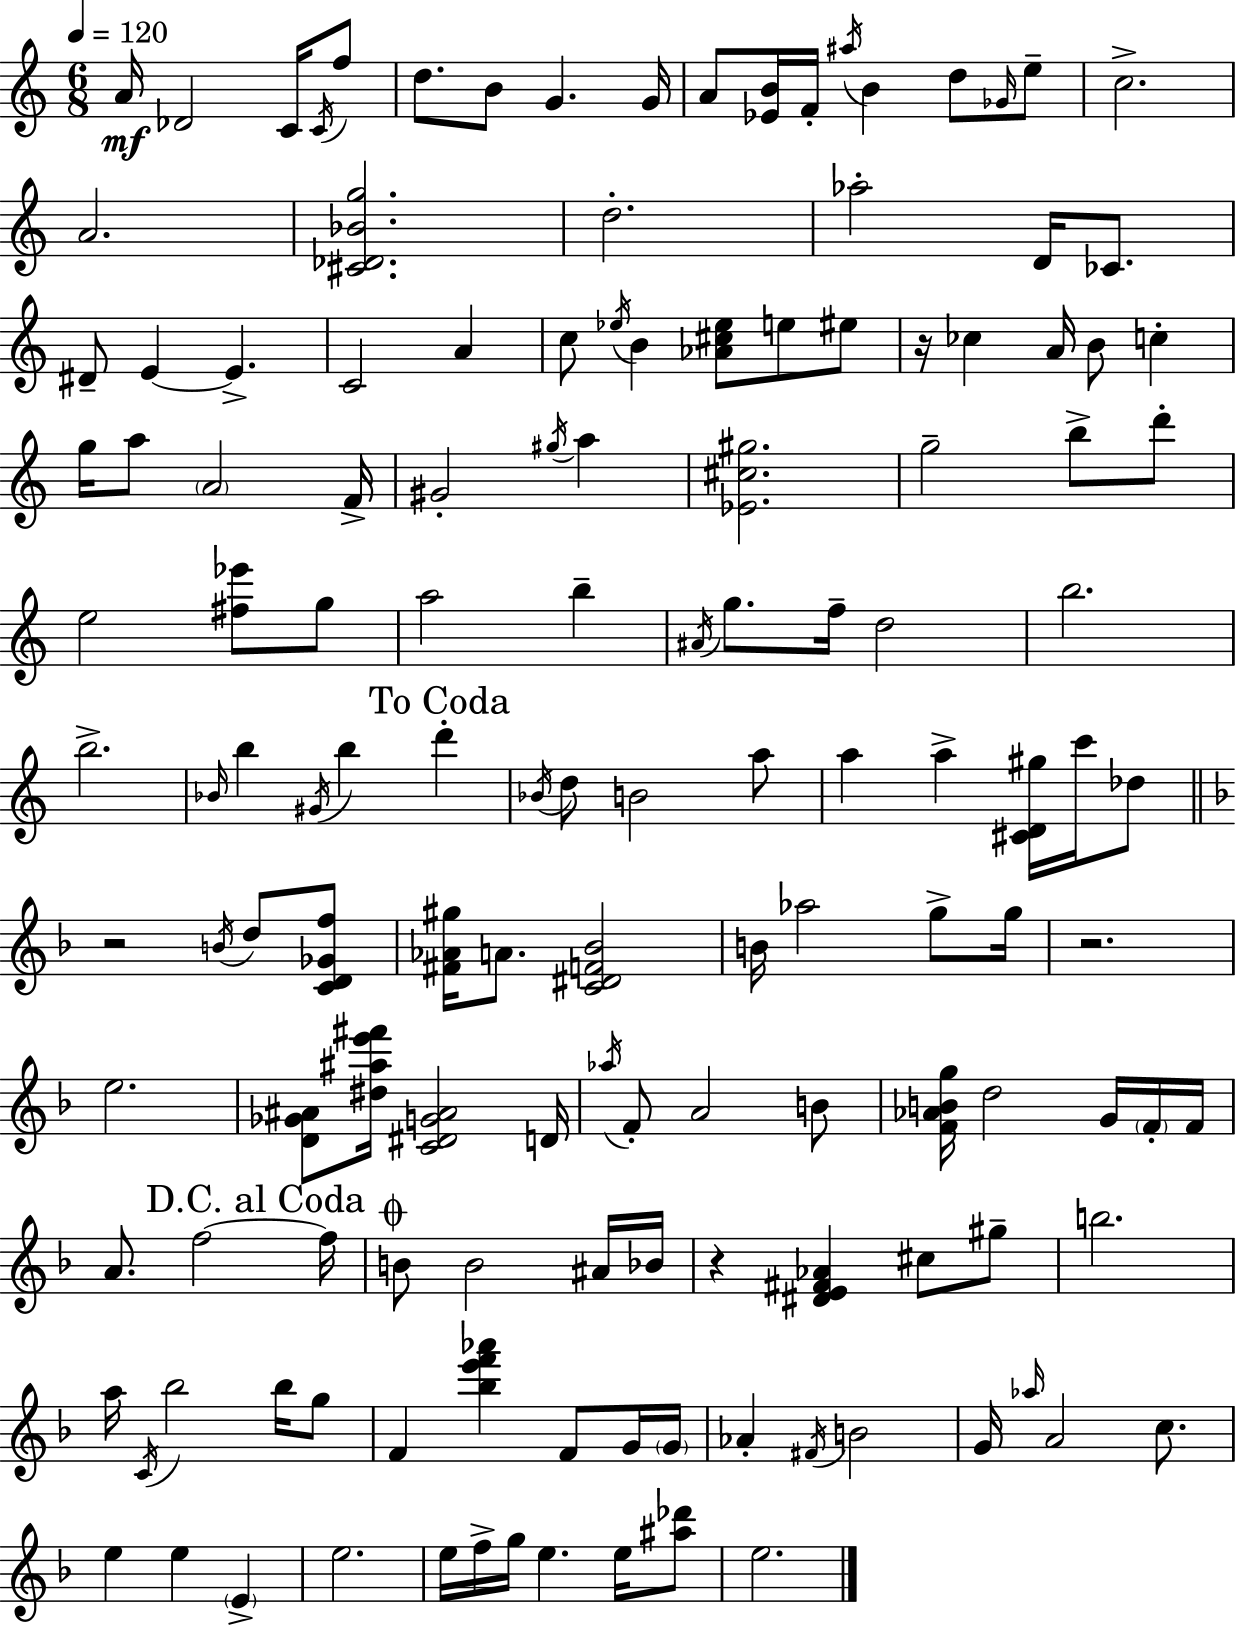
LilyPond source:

{
  \clef treble
  \numericTimeSignature
  \time 6/8
  \key a \minor
  \tempo 4 = 120
  a'16\mf des'2 c'16 \acciaccatura { c'16 } f''8 | d''8. b'8 g'4. g'16 | a'8 <ees' b'>16 f'16-. \acciaccatura { ais''16 } b'4 d''8 \grace { ges'16 } e''8-- | c''2.-> | \break a'2. | <cis' des' bes' g''>2. | d''2.-. | aes''2-. d'16 ces'8. | \break dis'8-- e'4~ e'4.-> | c'2 a'4 | c''8 \acciaccatura { ees''16 } b'4 <aes' cis'' ees''>8 e''8 eis''8 | r16 ces''4 a'16 b'8 c''4-. | \break g''16 a''8 \parenthesize a'2 f'16-> | gis'2-. \acciaccatura { gis''16 } a''4 | <ees' cis'' gis''>2. | g''2-- b''8-> d'''8-. | \break e''2 <fis'' ees'''>8 g''8 | a''2 b''4-- | \acciaccatura { ais'16 } g''8. f''16-- d''2 | b''2. | \break b''2.-> | \grace { bes'16 } b''4 \acciaccatura { gis'16 } b''4 d'''4-. | \once \override Score.RehearsalMark.break-visibility = #begin-of-line-invisible \once \override Score.RehearsalMark.self-alignment-X = #RIGHT \mark "To Coda" \acciaccatura { bes'16 } d''8 b'2 a''8 | a''4 a''4-> <cis' d' gis''>16 c'''16 des''8 | \break \bar "||" \break \key f \major r2 \acciaccatura { b'16 } d''8 <c' d' ges' f''>8 | <fis' aes' gis''>16 a'8. <c' dis' f' bes'>2 | b'16 aes''2 g''8-> g''16 | r2. | \break e''2. | <d' ges' ais'>8 <dis'' ais'' e''' fis'''>16 <c' dis' g' ais'>2 d'16 | \acciaccatura { aes''16 } f'8-. a'2 b'8 | <f' aes' b' g''>16 d''2 g'16 \parenthesize f'16-. f'16 | \break a'8. f''2~ f''16 | \once \override Score.RehearsalMark.break-visibility = #begin-of-line-invisible \once \override Score.RehearsalMark.self-alignment-X = #RIGHT \mark "D.C. al Coda" <>^\markup { \musicglyph "scripts.coda" } b'8 b'2 ais'16 bes'16 | r4 <dis' e' fis' aes'>4 cis''8 gis''8-- | b''2. | \break a''16 \acciaccatura { c'16 } bes''2 bes''16 g''8 | f'4 <bes'' e''' f''' aes'''>4 f'8 g'16 \parenthesize g'16 | aes'4-. \acciaccatura { fis'16 } b'2 | g'16 \grace { aes''16 } a'2 c''8. | \break e''4 e''4 \parenthesize e'4-> | e''2. | e''16 f''16-> g''16 e''4. e''16 <ais'' des'''>8 | e''2. | \break \bar "|."
}